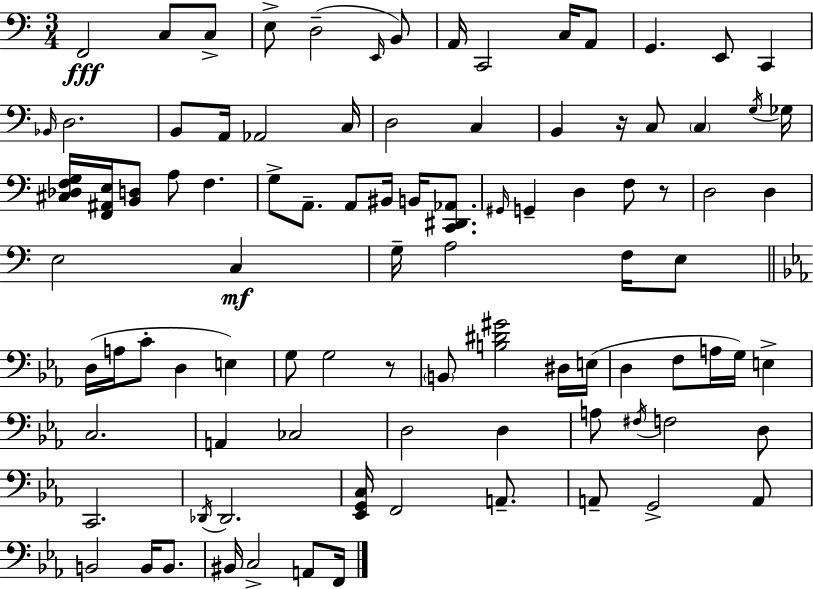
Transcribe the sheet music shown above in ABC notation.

X:1
T:
M:3/4
L:1/8
K:Am clef=bass
!fff!F,,4 C, !accent!C, | !accent!E, (!tenuto!D,4 {E,,/2} B,,) | A,,/2 C,,4 C,/2 A,, | G,,3 E,, C,,2 |
{_B,,/2} D,6 | B,, A,,/2 _A,,4 C,/2 | D,4 C,2 | B,,2 z/2 C, C,2 {/G,/2} _G,/2 |
[^C,_D,F,G,]/2 [F,,^A,,E,]/2 [B,,=D,] =A, F,3 | !accent!G, !tenuto!A,,3/2 A,, ^B,,/2 =B,,/2 [C,,^D,,_A,,]3/2 | {^G,,/2} !tenuto!=G,,2 D,2 F, z | D,4 D,2 |
E,4 !mf!C,2 | !tenuto!G,/2 A,4 F,/2 E, ||
K:Eb clef=bass
(D,/2 =A,/2 .C D,2 =E,2) | G, G,4 z | =B,, [=B,^D^G]4 ^D,/2 (=E,/2 | D,2 F, =A,/2 G,/2) !accent!=E,2 |
C,6 | =A,,2 _C,4 | D,4 D,2 | =A, {/^F,/2} =F,4 D, |
C,,6 | {/_D,,/2} _D,,6 | [E,,G,,C,]/2 F,,4 !tenuto!=A,,3/2 | !tenuto!=A,, !accent!G,,4 =A,, |
=B,,4 =B,,/2 =B,,3/2 | ^B,,/2 !accent!C,4 =A,, F,,/2 |]